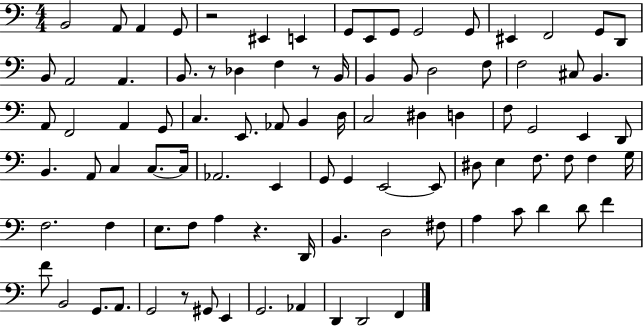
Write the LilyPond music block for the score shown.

{
  \clef bass
  \numericTimeSignature
  \time 4/4
  \key c \major
  b,2 a,8 a,4 g,8 | r2 eis,4 e,4 | g,8 e,8 g,8 g,2 g,8 | eis,4 f,2 g,8 d,8 | \break b,8 a,2 a,4. | b,8. r8 des4 f4 r8 b,16 | b,4 b,8 d2 f8 | f2 cis8 b,4. | \break a,8 f,2 a,4 g,8 | c4. e,8. aes,8 b,4 d16 | c2 dis4 d4 | f8 g,2 e,4 d,8 | \break b,4. a,8 c4 c8.~ c16 | aes,2. e,4 | g,8 g,4 e,2~ e,8 | dis8 e4 f8. f8 f4 g16 | \break f2. f4 | e8. f8 a4 r4. d,16 | b,4. d2 fis8 | a4 c'8 d'4 d'8 f'4 | \break f'8 b,2 g,8. a,8. | g,2 r8 gis,8 e,4 | g,2. aes,4 | d,4 d,2 f,4 | \break \bar "|."
}